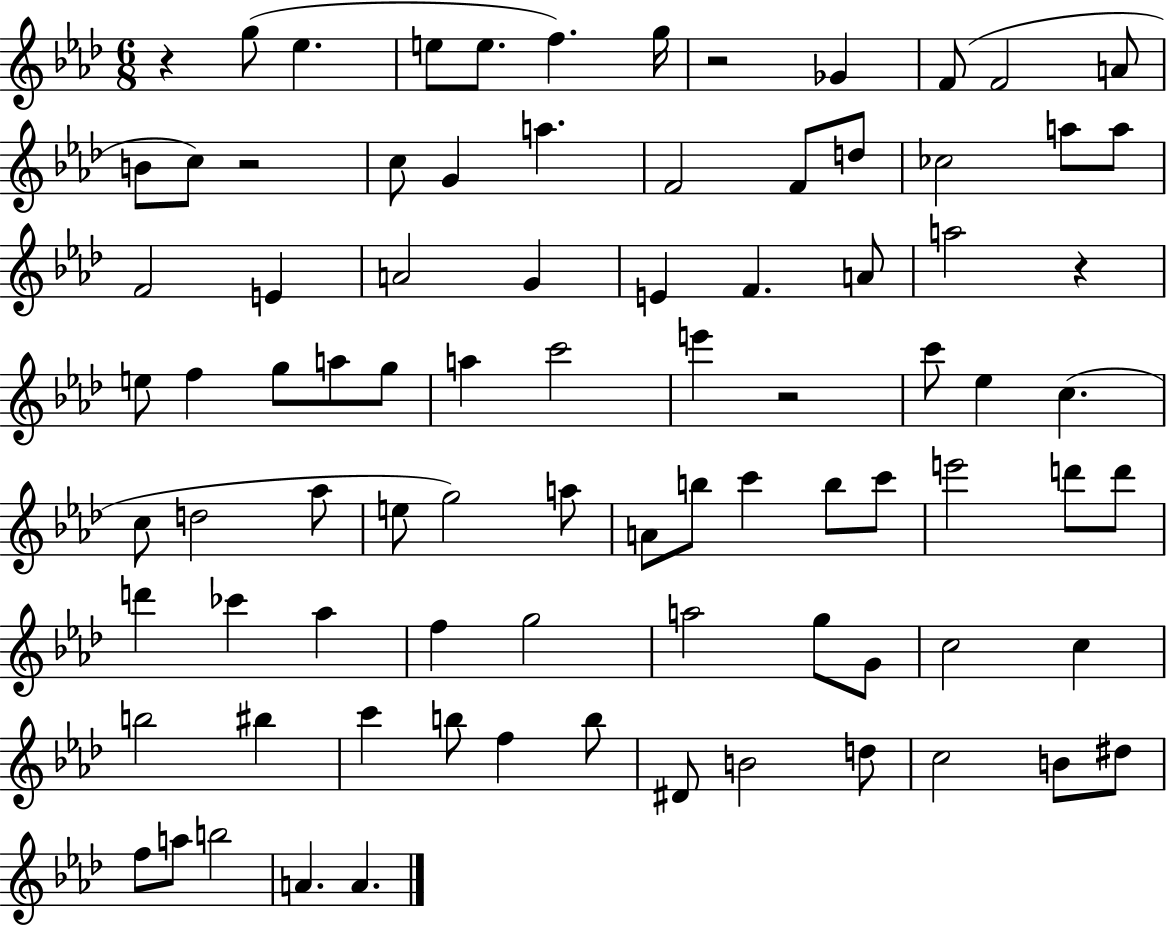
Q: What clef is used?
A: treble